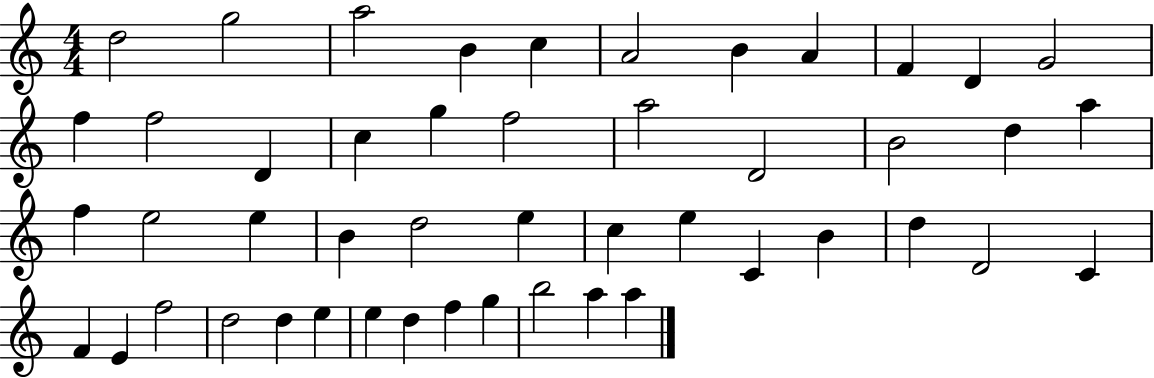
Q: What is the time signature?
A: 4/4